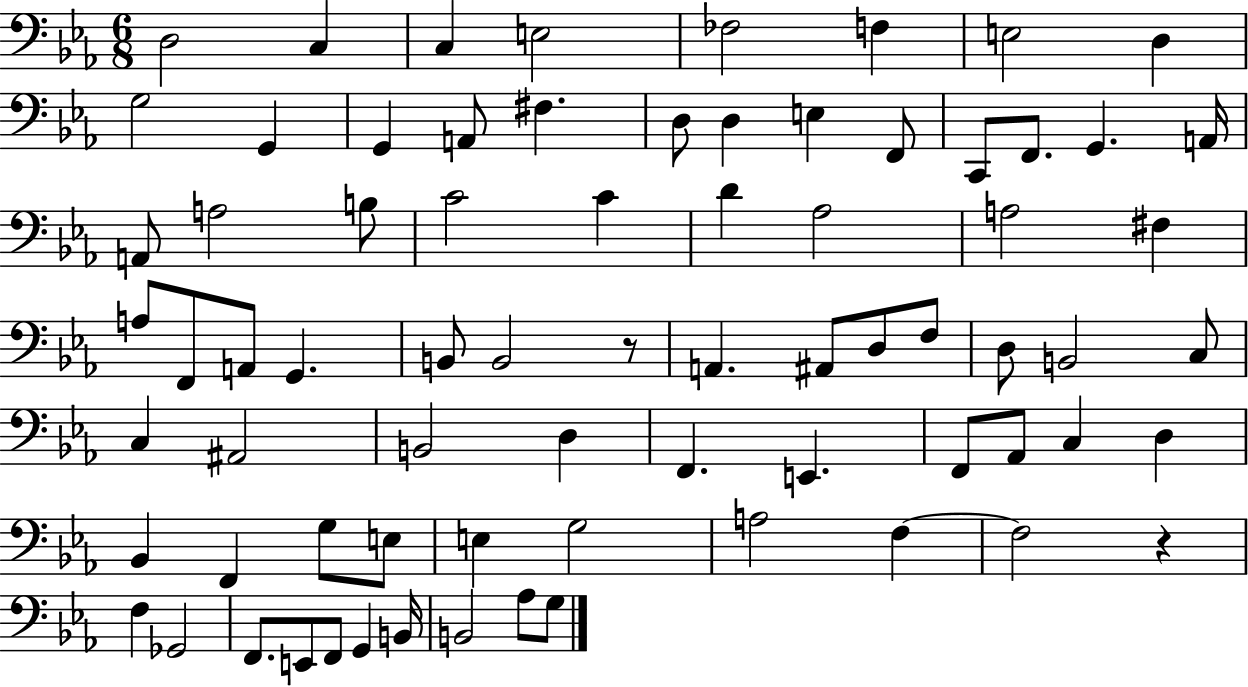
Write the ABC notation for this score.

X:1
T:
M:6/8
L:1/8
K:Eb clef=bass
D,4 C,2 | C,2 =E,4 | _F,4 =F,2 | =E,4 D,2 |
G,4 G,,2 | G,,2 =A,, ^F,3 | D, D,2 =E,2 F,, | C,, F,,3/2 G,,3 =A,,/2 |
=A,, =A,4 =B, | C4 C2 | D2 A,4 | =A,4 ^F,2 |
=A, F,, =A,, G,,3 | =B,, =B,,4 z | =A,,3 ^A,, D, F, | D, =B,,4 C, |
C,2 ^A,,4 | =B,,4 D,2 | F,,3 =E,,3 | F,, A,, C,2 D,2 |
B,,2 F,,2 G, =E, | =E,2 G,4 | =A,4 F,2- | F,4 z2 |
F,2 _G,,4 | F,,3/2 =E,, F,, G,,2 =B,,/2 | =B,,4 A, G, |]